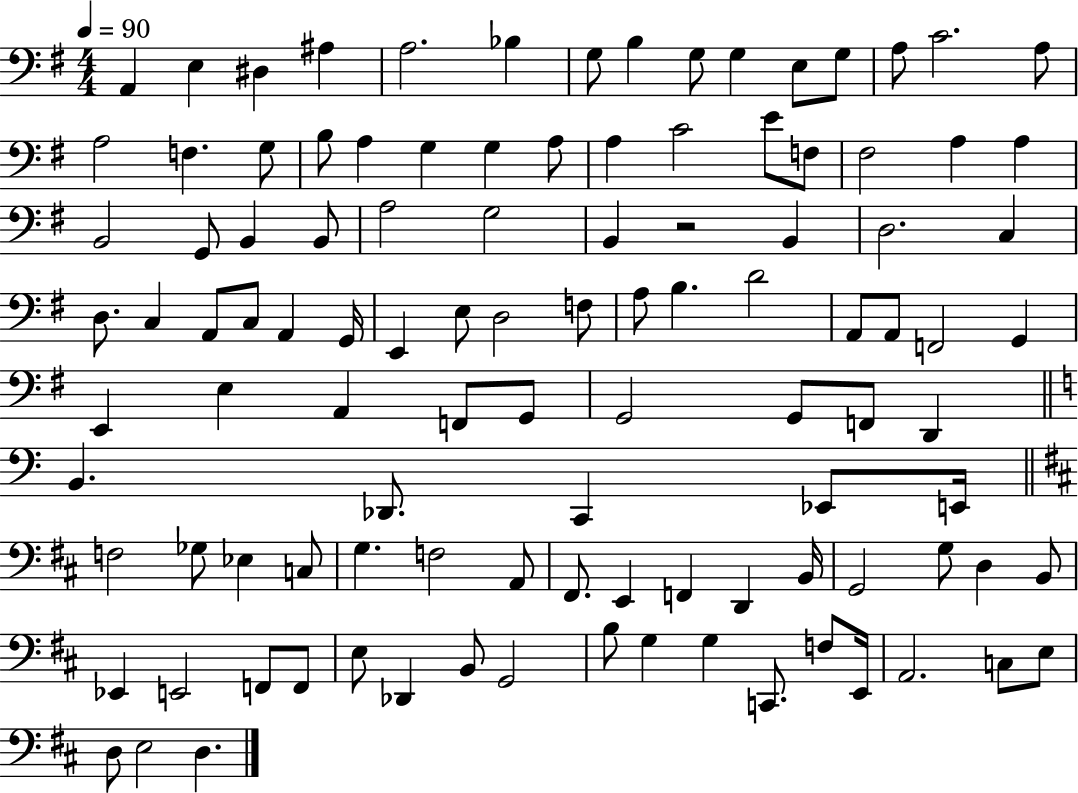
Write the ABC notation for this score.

X:1
T:
M:4/4
L:1/8
Q:1/4=90
K:G clef=bass
A,,2 E,2 ^D,2 ^A,2 | A,6 _B,2 | G, B,2 G, G,2 E, G, | A, C6 A, |
A,4 =F,3 G, | B, A,2 G,2 G,2 A, | A,2 C4 E =F, | F,4 A,2 A,2 |
B,,4 G,, B,,2 B,, | A,4 G,4 | B,,2 z4 B,,2 | D,6 C,2 |
D,3/2 C,2 A,, C, A,,2 G,,/2 | E,,2 E, D,4 =F, | A, B,3 D4 | A,, A,, =F,,4 G,,2 |
E,,2 E,2 A,,2 =F,, G,, | G,,4 G,, =F,, D,,2 ||
K:C clef=bass
B,,3 _D,,3/2 C,,2 _E,, =E,,/2 ||
K:Bm clef=bass
=F,4 _G, _E,2 =C, | G,3 =F,4 A,, | F,,3/2 E,,2 =F,,2 D,,2 B,,/2 | G,,4 G, D,2 B,, |
_E,,2 =E,,4 =F,, =F,, | E, _D,,2 B,, G,,4 | B, G,2 G,2 =C,,3/2 =F, E,,/2 | A,,6 =C, E, |
D, E,4 D,3 |]